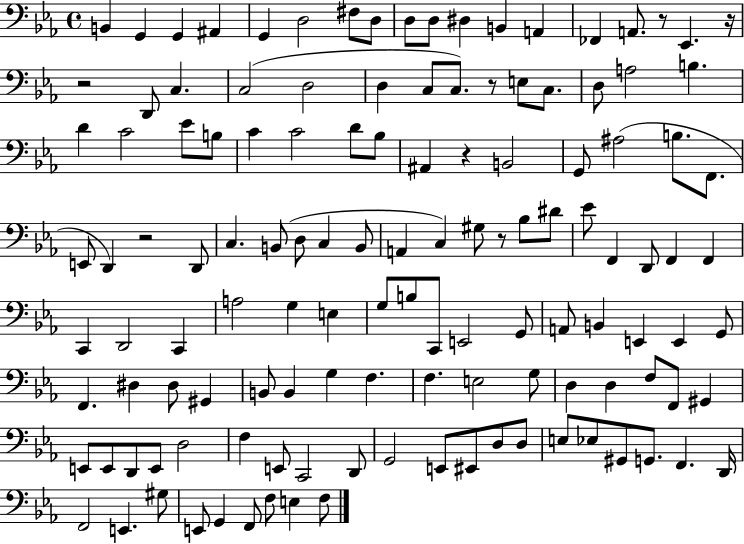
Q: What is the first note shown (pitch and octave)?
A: B2